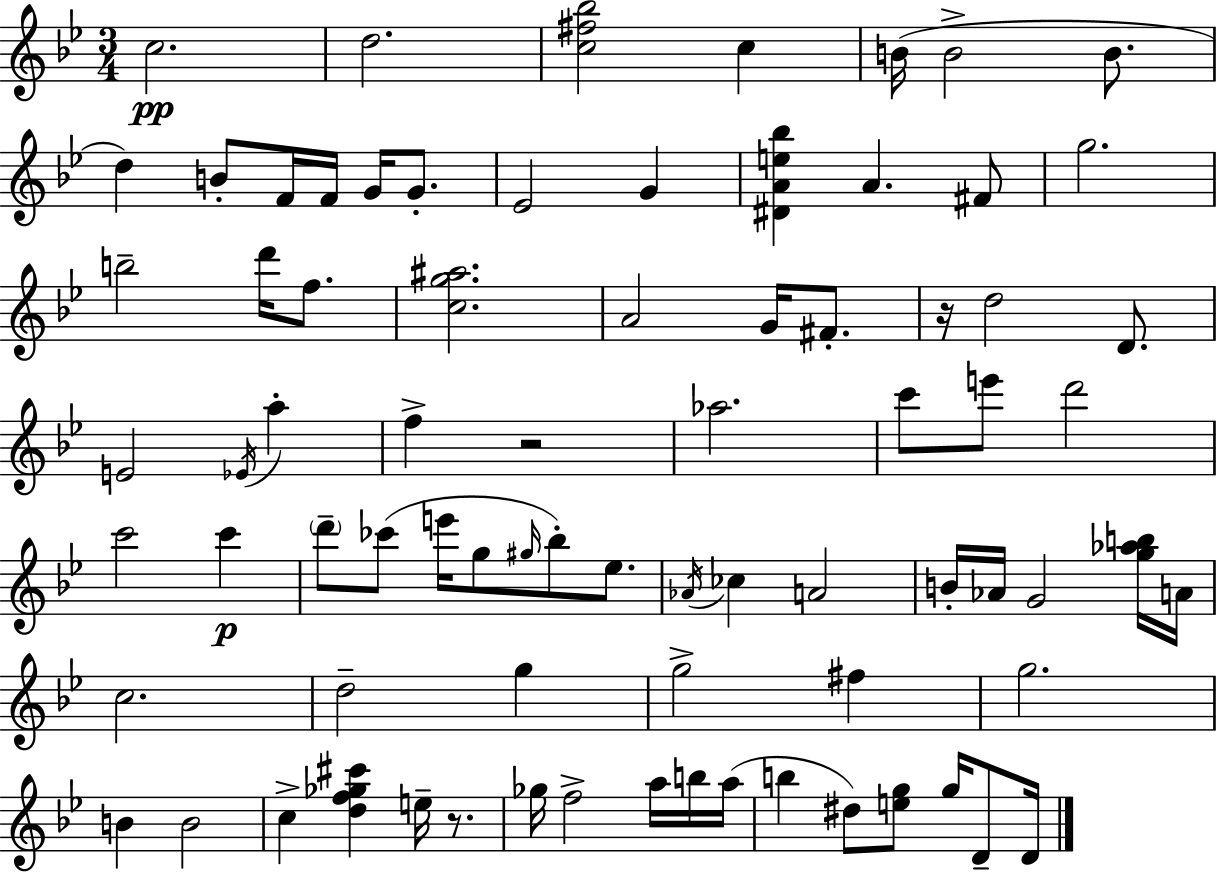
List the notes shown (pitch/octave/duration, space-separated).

C5/h. D5/h. [C5,F#5,Bb5]/h C5/q B4/s B4/h B4/e. D5/q B4/e F4/s F4/s G4/s G4/e. Eb4/h G4/q [D#4,A4,E5,Bb5]/q A4/q. F#4/e G5/h. B5/h D6/s F5/e. [C5,G5,A#5]/h. A4/h G4/s F#4/e. R/s D5/h D4/e. E4/h {Eb4/s} A5/q F5/q R/h Ab5/h. C6/e E6/e D6/h C6/h C6/q D6/e Cb6/e E6/s G5/e {G#5/s} Bb5/e Eb5/e. {Ab4/s} Cb5/q A4/h B4/s Ab4/s G4/h [G5,Ab5,B5]/s A4/s C5/h. D5/h G5/q G5/h F#5/q G5/h. B4/q B4/h C5/q [D5,F5,Gb5,C#6]/q E5/s R/e. Gb5/s F5/h A5/s B5/s A5/s B5/q D#5/e [E5,G5]/e G5/s D4/e D4/s